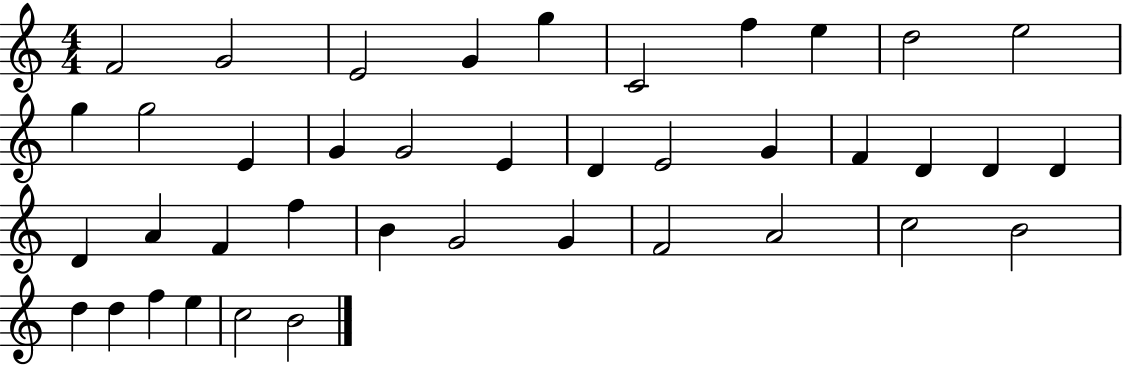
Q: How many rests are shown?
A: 0